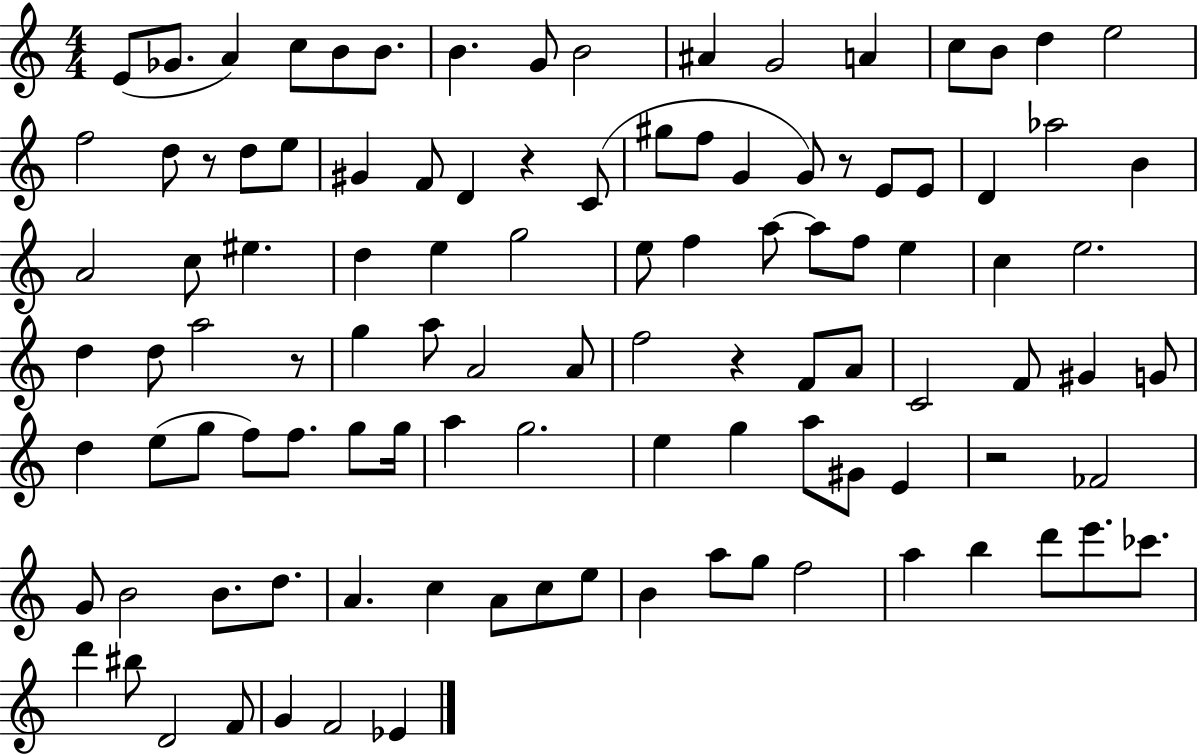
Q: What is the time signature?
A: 4/4